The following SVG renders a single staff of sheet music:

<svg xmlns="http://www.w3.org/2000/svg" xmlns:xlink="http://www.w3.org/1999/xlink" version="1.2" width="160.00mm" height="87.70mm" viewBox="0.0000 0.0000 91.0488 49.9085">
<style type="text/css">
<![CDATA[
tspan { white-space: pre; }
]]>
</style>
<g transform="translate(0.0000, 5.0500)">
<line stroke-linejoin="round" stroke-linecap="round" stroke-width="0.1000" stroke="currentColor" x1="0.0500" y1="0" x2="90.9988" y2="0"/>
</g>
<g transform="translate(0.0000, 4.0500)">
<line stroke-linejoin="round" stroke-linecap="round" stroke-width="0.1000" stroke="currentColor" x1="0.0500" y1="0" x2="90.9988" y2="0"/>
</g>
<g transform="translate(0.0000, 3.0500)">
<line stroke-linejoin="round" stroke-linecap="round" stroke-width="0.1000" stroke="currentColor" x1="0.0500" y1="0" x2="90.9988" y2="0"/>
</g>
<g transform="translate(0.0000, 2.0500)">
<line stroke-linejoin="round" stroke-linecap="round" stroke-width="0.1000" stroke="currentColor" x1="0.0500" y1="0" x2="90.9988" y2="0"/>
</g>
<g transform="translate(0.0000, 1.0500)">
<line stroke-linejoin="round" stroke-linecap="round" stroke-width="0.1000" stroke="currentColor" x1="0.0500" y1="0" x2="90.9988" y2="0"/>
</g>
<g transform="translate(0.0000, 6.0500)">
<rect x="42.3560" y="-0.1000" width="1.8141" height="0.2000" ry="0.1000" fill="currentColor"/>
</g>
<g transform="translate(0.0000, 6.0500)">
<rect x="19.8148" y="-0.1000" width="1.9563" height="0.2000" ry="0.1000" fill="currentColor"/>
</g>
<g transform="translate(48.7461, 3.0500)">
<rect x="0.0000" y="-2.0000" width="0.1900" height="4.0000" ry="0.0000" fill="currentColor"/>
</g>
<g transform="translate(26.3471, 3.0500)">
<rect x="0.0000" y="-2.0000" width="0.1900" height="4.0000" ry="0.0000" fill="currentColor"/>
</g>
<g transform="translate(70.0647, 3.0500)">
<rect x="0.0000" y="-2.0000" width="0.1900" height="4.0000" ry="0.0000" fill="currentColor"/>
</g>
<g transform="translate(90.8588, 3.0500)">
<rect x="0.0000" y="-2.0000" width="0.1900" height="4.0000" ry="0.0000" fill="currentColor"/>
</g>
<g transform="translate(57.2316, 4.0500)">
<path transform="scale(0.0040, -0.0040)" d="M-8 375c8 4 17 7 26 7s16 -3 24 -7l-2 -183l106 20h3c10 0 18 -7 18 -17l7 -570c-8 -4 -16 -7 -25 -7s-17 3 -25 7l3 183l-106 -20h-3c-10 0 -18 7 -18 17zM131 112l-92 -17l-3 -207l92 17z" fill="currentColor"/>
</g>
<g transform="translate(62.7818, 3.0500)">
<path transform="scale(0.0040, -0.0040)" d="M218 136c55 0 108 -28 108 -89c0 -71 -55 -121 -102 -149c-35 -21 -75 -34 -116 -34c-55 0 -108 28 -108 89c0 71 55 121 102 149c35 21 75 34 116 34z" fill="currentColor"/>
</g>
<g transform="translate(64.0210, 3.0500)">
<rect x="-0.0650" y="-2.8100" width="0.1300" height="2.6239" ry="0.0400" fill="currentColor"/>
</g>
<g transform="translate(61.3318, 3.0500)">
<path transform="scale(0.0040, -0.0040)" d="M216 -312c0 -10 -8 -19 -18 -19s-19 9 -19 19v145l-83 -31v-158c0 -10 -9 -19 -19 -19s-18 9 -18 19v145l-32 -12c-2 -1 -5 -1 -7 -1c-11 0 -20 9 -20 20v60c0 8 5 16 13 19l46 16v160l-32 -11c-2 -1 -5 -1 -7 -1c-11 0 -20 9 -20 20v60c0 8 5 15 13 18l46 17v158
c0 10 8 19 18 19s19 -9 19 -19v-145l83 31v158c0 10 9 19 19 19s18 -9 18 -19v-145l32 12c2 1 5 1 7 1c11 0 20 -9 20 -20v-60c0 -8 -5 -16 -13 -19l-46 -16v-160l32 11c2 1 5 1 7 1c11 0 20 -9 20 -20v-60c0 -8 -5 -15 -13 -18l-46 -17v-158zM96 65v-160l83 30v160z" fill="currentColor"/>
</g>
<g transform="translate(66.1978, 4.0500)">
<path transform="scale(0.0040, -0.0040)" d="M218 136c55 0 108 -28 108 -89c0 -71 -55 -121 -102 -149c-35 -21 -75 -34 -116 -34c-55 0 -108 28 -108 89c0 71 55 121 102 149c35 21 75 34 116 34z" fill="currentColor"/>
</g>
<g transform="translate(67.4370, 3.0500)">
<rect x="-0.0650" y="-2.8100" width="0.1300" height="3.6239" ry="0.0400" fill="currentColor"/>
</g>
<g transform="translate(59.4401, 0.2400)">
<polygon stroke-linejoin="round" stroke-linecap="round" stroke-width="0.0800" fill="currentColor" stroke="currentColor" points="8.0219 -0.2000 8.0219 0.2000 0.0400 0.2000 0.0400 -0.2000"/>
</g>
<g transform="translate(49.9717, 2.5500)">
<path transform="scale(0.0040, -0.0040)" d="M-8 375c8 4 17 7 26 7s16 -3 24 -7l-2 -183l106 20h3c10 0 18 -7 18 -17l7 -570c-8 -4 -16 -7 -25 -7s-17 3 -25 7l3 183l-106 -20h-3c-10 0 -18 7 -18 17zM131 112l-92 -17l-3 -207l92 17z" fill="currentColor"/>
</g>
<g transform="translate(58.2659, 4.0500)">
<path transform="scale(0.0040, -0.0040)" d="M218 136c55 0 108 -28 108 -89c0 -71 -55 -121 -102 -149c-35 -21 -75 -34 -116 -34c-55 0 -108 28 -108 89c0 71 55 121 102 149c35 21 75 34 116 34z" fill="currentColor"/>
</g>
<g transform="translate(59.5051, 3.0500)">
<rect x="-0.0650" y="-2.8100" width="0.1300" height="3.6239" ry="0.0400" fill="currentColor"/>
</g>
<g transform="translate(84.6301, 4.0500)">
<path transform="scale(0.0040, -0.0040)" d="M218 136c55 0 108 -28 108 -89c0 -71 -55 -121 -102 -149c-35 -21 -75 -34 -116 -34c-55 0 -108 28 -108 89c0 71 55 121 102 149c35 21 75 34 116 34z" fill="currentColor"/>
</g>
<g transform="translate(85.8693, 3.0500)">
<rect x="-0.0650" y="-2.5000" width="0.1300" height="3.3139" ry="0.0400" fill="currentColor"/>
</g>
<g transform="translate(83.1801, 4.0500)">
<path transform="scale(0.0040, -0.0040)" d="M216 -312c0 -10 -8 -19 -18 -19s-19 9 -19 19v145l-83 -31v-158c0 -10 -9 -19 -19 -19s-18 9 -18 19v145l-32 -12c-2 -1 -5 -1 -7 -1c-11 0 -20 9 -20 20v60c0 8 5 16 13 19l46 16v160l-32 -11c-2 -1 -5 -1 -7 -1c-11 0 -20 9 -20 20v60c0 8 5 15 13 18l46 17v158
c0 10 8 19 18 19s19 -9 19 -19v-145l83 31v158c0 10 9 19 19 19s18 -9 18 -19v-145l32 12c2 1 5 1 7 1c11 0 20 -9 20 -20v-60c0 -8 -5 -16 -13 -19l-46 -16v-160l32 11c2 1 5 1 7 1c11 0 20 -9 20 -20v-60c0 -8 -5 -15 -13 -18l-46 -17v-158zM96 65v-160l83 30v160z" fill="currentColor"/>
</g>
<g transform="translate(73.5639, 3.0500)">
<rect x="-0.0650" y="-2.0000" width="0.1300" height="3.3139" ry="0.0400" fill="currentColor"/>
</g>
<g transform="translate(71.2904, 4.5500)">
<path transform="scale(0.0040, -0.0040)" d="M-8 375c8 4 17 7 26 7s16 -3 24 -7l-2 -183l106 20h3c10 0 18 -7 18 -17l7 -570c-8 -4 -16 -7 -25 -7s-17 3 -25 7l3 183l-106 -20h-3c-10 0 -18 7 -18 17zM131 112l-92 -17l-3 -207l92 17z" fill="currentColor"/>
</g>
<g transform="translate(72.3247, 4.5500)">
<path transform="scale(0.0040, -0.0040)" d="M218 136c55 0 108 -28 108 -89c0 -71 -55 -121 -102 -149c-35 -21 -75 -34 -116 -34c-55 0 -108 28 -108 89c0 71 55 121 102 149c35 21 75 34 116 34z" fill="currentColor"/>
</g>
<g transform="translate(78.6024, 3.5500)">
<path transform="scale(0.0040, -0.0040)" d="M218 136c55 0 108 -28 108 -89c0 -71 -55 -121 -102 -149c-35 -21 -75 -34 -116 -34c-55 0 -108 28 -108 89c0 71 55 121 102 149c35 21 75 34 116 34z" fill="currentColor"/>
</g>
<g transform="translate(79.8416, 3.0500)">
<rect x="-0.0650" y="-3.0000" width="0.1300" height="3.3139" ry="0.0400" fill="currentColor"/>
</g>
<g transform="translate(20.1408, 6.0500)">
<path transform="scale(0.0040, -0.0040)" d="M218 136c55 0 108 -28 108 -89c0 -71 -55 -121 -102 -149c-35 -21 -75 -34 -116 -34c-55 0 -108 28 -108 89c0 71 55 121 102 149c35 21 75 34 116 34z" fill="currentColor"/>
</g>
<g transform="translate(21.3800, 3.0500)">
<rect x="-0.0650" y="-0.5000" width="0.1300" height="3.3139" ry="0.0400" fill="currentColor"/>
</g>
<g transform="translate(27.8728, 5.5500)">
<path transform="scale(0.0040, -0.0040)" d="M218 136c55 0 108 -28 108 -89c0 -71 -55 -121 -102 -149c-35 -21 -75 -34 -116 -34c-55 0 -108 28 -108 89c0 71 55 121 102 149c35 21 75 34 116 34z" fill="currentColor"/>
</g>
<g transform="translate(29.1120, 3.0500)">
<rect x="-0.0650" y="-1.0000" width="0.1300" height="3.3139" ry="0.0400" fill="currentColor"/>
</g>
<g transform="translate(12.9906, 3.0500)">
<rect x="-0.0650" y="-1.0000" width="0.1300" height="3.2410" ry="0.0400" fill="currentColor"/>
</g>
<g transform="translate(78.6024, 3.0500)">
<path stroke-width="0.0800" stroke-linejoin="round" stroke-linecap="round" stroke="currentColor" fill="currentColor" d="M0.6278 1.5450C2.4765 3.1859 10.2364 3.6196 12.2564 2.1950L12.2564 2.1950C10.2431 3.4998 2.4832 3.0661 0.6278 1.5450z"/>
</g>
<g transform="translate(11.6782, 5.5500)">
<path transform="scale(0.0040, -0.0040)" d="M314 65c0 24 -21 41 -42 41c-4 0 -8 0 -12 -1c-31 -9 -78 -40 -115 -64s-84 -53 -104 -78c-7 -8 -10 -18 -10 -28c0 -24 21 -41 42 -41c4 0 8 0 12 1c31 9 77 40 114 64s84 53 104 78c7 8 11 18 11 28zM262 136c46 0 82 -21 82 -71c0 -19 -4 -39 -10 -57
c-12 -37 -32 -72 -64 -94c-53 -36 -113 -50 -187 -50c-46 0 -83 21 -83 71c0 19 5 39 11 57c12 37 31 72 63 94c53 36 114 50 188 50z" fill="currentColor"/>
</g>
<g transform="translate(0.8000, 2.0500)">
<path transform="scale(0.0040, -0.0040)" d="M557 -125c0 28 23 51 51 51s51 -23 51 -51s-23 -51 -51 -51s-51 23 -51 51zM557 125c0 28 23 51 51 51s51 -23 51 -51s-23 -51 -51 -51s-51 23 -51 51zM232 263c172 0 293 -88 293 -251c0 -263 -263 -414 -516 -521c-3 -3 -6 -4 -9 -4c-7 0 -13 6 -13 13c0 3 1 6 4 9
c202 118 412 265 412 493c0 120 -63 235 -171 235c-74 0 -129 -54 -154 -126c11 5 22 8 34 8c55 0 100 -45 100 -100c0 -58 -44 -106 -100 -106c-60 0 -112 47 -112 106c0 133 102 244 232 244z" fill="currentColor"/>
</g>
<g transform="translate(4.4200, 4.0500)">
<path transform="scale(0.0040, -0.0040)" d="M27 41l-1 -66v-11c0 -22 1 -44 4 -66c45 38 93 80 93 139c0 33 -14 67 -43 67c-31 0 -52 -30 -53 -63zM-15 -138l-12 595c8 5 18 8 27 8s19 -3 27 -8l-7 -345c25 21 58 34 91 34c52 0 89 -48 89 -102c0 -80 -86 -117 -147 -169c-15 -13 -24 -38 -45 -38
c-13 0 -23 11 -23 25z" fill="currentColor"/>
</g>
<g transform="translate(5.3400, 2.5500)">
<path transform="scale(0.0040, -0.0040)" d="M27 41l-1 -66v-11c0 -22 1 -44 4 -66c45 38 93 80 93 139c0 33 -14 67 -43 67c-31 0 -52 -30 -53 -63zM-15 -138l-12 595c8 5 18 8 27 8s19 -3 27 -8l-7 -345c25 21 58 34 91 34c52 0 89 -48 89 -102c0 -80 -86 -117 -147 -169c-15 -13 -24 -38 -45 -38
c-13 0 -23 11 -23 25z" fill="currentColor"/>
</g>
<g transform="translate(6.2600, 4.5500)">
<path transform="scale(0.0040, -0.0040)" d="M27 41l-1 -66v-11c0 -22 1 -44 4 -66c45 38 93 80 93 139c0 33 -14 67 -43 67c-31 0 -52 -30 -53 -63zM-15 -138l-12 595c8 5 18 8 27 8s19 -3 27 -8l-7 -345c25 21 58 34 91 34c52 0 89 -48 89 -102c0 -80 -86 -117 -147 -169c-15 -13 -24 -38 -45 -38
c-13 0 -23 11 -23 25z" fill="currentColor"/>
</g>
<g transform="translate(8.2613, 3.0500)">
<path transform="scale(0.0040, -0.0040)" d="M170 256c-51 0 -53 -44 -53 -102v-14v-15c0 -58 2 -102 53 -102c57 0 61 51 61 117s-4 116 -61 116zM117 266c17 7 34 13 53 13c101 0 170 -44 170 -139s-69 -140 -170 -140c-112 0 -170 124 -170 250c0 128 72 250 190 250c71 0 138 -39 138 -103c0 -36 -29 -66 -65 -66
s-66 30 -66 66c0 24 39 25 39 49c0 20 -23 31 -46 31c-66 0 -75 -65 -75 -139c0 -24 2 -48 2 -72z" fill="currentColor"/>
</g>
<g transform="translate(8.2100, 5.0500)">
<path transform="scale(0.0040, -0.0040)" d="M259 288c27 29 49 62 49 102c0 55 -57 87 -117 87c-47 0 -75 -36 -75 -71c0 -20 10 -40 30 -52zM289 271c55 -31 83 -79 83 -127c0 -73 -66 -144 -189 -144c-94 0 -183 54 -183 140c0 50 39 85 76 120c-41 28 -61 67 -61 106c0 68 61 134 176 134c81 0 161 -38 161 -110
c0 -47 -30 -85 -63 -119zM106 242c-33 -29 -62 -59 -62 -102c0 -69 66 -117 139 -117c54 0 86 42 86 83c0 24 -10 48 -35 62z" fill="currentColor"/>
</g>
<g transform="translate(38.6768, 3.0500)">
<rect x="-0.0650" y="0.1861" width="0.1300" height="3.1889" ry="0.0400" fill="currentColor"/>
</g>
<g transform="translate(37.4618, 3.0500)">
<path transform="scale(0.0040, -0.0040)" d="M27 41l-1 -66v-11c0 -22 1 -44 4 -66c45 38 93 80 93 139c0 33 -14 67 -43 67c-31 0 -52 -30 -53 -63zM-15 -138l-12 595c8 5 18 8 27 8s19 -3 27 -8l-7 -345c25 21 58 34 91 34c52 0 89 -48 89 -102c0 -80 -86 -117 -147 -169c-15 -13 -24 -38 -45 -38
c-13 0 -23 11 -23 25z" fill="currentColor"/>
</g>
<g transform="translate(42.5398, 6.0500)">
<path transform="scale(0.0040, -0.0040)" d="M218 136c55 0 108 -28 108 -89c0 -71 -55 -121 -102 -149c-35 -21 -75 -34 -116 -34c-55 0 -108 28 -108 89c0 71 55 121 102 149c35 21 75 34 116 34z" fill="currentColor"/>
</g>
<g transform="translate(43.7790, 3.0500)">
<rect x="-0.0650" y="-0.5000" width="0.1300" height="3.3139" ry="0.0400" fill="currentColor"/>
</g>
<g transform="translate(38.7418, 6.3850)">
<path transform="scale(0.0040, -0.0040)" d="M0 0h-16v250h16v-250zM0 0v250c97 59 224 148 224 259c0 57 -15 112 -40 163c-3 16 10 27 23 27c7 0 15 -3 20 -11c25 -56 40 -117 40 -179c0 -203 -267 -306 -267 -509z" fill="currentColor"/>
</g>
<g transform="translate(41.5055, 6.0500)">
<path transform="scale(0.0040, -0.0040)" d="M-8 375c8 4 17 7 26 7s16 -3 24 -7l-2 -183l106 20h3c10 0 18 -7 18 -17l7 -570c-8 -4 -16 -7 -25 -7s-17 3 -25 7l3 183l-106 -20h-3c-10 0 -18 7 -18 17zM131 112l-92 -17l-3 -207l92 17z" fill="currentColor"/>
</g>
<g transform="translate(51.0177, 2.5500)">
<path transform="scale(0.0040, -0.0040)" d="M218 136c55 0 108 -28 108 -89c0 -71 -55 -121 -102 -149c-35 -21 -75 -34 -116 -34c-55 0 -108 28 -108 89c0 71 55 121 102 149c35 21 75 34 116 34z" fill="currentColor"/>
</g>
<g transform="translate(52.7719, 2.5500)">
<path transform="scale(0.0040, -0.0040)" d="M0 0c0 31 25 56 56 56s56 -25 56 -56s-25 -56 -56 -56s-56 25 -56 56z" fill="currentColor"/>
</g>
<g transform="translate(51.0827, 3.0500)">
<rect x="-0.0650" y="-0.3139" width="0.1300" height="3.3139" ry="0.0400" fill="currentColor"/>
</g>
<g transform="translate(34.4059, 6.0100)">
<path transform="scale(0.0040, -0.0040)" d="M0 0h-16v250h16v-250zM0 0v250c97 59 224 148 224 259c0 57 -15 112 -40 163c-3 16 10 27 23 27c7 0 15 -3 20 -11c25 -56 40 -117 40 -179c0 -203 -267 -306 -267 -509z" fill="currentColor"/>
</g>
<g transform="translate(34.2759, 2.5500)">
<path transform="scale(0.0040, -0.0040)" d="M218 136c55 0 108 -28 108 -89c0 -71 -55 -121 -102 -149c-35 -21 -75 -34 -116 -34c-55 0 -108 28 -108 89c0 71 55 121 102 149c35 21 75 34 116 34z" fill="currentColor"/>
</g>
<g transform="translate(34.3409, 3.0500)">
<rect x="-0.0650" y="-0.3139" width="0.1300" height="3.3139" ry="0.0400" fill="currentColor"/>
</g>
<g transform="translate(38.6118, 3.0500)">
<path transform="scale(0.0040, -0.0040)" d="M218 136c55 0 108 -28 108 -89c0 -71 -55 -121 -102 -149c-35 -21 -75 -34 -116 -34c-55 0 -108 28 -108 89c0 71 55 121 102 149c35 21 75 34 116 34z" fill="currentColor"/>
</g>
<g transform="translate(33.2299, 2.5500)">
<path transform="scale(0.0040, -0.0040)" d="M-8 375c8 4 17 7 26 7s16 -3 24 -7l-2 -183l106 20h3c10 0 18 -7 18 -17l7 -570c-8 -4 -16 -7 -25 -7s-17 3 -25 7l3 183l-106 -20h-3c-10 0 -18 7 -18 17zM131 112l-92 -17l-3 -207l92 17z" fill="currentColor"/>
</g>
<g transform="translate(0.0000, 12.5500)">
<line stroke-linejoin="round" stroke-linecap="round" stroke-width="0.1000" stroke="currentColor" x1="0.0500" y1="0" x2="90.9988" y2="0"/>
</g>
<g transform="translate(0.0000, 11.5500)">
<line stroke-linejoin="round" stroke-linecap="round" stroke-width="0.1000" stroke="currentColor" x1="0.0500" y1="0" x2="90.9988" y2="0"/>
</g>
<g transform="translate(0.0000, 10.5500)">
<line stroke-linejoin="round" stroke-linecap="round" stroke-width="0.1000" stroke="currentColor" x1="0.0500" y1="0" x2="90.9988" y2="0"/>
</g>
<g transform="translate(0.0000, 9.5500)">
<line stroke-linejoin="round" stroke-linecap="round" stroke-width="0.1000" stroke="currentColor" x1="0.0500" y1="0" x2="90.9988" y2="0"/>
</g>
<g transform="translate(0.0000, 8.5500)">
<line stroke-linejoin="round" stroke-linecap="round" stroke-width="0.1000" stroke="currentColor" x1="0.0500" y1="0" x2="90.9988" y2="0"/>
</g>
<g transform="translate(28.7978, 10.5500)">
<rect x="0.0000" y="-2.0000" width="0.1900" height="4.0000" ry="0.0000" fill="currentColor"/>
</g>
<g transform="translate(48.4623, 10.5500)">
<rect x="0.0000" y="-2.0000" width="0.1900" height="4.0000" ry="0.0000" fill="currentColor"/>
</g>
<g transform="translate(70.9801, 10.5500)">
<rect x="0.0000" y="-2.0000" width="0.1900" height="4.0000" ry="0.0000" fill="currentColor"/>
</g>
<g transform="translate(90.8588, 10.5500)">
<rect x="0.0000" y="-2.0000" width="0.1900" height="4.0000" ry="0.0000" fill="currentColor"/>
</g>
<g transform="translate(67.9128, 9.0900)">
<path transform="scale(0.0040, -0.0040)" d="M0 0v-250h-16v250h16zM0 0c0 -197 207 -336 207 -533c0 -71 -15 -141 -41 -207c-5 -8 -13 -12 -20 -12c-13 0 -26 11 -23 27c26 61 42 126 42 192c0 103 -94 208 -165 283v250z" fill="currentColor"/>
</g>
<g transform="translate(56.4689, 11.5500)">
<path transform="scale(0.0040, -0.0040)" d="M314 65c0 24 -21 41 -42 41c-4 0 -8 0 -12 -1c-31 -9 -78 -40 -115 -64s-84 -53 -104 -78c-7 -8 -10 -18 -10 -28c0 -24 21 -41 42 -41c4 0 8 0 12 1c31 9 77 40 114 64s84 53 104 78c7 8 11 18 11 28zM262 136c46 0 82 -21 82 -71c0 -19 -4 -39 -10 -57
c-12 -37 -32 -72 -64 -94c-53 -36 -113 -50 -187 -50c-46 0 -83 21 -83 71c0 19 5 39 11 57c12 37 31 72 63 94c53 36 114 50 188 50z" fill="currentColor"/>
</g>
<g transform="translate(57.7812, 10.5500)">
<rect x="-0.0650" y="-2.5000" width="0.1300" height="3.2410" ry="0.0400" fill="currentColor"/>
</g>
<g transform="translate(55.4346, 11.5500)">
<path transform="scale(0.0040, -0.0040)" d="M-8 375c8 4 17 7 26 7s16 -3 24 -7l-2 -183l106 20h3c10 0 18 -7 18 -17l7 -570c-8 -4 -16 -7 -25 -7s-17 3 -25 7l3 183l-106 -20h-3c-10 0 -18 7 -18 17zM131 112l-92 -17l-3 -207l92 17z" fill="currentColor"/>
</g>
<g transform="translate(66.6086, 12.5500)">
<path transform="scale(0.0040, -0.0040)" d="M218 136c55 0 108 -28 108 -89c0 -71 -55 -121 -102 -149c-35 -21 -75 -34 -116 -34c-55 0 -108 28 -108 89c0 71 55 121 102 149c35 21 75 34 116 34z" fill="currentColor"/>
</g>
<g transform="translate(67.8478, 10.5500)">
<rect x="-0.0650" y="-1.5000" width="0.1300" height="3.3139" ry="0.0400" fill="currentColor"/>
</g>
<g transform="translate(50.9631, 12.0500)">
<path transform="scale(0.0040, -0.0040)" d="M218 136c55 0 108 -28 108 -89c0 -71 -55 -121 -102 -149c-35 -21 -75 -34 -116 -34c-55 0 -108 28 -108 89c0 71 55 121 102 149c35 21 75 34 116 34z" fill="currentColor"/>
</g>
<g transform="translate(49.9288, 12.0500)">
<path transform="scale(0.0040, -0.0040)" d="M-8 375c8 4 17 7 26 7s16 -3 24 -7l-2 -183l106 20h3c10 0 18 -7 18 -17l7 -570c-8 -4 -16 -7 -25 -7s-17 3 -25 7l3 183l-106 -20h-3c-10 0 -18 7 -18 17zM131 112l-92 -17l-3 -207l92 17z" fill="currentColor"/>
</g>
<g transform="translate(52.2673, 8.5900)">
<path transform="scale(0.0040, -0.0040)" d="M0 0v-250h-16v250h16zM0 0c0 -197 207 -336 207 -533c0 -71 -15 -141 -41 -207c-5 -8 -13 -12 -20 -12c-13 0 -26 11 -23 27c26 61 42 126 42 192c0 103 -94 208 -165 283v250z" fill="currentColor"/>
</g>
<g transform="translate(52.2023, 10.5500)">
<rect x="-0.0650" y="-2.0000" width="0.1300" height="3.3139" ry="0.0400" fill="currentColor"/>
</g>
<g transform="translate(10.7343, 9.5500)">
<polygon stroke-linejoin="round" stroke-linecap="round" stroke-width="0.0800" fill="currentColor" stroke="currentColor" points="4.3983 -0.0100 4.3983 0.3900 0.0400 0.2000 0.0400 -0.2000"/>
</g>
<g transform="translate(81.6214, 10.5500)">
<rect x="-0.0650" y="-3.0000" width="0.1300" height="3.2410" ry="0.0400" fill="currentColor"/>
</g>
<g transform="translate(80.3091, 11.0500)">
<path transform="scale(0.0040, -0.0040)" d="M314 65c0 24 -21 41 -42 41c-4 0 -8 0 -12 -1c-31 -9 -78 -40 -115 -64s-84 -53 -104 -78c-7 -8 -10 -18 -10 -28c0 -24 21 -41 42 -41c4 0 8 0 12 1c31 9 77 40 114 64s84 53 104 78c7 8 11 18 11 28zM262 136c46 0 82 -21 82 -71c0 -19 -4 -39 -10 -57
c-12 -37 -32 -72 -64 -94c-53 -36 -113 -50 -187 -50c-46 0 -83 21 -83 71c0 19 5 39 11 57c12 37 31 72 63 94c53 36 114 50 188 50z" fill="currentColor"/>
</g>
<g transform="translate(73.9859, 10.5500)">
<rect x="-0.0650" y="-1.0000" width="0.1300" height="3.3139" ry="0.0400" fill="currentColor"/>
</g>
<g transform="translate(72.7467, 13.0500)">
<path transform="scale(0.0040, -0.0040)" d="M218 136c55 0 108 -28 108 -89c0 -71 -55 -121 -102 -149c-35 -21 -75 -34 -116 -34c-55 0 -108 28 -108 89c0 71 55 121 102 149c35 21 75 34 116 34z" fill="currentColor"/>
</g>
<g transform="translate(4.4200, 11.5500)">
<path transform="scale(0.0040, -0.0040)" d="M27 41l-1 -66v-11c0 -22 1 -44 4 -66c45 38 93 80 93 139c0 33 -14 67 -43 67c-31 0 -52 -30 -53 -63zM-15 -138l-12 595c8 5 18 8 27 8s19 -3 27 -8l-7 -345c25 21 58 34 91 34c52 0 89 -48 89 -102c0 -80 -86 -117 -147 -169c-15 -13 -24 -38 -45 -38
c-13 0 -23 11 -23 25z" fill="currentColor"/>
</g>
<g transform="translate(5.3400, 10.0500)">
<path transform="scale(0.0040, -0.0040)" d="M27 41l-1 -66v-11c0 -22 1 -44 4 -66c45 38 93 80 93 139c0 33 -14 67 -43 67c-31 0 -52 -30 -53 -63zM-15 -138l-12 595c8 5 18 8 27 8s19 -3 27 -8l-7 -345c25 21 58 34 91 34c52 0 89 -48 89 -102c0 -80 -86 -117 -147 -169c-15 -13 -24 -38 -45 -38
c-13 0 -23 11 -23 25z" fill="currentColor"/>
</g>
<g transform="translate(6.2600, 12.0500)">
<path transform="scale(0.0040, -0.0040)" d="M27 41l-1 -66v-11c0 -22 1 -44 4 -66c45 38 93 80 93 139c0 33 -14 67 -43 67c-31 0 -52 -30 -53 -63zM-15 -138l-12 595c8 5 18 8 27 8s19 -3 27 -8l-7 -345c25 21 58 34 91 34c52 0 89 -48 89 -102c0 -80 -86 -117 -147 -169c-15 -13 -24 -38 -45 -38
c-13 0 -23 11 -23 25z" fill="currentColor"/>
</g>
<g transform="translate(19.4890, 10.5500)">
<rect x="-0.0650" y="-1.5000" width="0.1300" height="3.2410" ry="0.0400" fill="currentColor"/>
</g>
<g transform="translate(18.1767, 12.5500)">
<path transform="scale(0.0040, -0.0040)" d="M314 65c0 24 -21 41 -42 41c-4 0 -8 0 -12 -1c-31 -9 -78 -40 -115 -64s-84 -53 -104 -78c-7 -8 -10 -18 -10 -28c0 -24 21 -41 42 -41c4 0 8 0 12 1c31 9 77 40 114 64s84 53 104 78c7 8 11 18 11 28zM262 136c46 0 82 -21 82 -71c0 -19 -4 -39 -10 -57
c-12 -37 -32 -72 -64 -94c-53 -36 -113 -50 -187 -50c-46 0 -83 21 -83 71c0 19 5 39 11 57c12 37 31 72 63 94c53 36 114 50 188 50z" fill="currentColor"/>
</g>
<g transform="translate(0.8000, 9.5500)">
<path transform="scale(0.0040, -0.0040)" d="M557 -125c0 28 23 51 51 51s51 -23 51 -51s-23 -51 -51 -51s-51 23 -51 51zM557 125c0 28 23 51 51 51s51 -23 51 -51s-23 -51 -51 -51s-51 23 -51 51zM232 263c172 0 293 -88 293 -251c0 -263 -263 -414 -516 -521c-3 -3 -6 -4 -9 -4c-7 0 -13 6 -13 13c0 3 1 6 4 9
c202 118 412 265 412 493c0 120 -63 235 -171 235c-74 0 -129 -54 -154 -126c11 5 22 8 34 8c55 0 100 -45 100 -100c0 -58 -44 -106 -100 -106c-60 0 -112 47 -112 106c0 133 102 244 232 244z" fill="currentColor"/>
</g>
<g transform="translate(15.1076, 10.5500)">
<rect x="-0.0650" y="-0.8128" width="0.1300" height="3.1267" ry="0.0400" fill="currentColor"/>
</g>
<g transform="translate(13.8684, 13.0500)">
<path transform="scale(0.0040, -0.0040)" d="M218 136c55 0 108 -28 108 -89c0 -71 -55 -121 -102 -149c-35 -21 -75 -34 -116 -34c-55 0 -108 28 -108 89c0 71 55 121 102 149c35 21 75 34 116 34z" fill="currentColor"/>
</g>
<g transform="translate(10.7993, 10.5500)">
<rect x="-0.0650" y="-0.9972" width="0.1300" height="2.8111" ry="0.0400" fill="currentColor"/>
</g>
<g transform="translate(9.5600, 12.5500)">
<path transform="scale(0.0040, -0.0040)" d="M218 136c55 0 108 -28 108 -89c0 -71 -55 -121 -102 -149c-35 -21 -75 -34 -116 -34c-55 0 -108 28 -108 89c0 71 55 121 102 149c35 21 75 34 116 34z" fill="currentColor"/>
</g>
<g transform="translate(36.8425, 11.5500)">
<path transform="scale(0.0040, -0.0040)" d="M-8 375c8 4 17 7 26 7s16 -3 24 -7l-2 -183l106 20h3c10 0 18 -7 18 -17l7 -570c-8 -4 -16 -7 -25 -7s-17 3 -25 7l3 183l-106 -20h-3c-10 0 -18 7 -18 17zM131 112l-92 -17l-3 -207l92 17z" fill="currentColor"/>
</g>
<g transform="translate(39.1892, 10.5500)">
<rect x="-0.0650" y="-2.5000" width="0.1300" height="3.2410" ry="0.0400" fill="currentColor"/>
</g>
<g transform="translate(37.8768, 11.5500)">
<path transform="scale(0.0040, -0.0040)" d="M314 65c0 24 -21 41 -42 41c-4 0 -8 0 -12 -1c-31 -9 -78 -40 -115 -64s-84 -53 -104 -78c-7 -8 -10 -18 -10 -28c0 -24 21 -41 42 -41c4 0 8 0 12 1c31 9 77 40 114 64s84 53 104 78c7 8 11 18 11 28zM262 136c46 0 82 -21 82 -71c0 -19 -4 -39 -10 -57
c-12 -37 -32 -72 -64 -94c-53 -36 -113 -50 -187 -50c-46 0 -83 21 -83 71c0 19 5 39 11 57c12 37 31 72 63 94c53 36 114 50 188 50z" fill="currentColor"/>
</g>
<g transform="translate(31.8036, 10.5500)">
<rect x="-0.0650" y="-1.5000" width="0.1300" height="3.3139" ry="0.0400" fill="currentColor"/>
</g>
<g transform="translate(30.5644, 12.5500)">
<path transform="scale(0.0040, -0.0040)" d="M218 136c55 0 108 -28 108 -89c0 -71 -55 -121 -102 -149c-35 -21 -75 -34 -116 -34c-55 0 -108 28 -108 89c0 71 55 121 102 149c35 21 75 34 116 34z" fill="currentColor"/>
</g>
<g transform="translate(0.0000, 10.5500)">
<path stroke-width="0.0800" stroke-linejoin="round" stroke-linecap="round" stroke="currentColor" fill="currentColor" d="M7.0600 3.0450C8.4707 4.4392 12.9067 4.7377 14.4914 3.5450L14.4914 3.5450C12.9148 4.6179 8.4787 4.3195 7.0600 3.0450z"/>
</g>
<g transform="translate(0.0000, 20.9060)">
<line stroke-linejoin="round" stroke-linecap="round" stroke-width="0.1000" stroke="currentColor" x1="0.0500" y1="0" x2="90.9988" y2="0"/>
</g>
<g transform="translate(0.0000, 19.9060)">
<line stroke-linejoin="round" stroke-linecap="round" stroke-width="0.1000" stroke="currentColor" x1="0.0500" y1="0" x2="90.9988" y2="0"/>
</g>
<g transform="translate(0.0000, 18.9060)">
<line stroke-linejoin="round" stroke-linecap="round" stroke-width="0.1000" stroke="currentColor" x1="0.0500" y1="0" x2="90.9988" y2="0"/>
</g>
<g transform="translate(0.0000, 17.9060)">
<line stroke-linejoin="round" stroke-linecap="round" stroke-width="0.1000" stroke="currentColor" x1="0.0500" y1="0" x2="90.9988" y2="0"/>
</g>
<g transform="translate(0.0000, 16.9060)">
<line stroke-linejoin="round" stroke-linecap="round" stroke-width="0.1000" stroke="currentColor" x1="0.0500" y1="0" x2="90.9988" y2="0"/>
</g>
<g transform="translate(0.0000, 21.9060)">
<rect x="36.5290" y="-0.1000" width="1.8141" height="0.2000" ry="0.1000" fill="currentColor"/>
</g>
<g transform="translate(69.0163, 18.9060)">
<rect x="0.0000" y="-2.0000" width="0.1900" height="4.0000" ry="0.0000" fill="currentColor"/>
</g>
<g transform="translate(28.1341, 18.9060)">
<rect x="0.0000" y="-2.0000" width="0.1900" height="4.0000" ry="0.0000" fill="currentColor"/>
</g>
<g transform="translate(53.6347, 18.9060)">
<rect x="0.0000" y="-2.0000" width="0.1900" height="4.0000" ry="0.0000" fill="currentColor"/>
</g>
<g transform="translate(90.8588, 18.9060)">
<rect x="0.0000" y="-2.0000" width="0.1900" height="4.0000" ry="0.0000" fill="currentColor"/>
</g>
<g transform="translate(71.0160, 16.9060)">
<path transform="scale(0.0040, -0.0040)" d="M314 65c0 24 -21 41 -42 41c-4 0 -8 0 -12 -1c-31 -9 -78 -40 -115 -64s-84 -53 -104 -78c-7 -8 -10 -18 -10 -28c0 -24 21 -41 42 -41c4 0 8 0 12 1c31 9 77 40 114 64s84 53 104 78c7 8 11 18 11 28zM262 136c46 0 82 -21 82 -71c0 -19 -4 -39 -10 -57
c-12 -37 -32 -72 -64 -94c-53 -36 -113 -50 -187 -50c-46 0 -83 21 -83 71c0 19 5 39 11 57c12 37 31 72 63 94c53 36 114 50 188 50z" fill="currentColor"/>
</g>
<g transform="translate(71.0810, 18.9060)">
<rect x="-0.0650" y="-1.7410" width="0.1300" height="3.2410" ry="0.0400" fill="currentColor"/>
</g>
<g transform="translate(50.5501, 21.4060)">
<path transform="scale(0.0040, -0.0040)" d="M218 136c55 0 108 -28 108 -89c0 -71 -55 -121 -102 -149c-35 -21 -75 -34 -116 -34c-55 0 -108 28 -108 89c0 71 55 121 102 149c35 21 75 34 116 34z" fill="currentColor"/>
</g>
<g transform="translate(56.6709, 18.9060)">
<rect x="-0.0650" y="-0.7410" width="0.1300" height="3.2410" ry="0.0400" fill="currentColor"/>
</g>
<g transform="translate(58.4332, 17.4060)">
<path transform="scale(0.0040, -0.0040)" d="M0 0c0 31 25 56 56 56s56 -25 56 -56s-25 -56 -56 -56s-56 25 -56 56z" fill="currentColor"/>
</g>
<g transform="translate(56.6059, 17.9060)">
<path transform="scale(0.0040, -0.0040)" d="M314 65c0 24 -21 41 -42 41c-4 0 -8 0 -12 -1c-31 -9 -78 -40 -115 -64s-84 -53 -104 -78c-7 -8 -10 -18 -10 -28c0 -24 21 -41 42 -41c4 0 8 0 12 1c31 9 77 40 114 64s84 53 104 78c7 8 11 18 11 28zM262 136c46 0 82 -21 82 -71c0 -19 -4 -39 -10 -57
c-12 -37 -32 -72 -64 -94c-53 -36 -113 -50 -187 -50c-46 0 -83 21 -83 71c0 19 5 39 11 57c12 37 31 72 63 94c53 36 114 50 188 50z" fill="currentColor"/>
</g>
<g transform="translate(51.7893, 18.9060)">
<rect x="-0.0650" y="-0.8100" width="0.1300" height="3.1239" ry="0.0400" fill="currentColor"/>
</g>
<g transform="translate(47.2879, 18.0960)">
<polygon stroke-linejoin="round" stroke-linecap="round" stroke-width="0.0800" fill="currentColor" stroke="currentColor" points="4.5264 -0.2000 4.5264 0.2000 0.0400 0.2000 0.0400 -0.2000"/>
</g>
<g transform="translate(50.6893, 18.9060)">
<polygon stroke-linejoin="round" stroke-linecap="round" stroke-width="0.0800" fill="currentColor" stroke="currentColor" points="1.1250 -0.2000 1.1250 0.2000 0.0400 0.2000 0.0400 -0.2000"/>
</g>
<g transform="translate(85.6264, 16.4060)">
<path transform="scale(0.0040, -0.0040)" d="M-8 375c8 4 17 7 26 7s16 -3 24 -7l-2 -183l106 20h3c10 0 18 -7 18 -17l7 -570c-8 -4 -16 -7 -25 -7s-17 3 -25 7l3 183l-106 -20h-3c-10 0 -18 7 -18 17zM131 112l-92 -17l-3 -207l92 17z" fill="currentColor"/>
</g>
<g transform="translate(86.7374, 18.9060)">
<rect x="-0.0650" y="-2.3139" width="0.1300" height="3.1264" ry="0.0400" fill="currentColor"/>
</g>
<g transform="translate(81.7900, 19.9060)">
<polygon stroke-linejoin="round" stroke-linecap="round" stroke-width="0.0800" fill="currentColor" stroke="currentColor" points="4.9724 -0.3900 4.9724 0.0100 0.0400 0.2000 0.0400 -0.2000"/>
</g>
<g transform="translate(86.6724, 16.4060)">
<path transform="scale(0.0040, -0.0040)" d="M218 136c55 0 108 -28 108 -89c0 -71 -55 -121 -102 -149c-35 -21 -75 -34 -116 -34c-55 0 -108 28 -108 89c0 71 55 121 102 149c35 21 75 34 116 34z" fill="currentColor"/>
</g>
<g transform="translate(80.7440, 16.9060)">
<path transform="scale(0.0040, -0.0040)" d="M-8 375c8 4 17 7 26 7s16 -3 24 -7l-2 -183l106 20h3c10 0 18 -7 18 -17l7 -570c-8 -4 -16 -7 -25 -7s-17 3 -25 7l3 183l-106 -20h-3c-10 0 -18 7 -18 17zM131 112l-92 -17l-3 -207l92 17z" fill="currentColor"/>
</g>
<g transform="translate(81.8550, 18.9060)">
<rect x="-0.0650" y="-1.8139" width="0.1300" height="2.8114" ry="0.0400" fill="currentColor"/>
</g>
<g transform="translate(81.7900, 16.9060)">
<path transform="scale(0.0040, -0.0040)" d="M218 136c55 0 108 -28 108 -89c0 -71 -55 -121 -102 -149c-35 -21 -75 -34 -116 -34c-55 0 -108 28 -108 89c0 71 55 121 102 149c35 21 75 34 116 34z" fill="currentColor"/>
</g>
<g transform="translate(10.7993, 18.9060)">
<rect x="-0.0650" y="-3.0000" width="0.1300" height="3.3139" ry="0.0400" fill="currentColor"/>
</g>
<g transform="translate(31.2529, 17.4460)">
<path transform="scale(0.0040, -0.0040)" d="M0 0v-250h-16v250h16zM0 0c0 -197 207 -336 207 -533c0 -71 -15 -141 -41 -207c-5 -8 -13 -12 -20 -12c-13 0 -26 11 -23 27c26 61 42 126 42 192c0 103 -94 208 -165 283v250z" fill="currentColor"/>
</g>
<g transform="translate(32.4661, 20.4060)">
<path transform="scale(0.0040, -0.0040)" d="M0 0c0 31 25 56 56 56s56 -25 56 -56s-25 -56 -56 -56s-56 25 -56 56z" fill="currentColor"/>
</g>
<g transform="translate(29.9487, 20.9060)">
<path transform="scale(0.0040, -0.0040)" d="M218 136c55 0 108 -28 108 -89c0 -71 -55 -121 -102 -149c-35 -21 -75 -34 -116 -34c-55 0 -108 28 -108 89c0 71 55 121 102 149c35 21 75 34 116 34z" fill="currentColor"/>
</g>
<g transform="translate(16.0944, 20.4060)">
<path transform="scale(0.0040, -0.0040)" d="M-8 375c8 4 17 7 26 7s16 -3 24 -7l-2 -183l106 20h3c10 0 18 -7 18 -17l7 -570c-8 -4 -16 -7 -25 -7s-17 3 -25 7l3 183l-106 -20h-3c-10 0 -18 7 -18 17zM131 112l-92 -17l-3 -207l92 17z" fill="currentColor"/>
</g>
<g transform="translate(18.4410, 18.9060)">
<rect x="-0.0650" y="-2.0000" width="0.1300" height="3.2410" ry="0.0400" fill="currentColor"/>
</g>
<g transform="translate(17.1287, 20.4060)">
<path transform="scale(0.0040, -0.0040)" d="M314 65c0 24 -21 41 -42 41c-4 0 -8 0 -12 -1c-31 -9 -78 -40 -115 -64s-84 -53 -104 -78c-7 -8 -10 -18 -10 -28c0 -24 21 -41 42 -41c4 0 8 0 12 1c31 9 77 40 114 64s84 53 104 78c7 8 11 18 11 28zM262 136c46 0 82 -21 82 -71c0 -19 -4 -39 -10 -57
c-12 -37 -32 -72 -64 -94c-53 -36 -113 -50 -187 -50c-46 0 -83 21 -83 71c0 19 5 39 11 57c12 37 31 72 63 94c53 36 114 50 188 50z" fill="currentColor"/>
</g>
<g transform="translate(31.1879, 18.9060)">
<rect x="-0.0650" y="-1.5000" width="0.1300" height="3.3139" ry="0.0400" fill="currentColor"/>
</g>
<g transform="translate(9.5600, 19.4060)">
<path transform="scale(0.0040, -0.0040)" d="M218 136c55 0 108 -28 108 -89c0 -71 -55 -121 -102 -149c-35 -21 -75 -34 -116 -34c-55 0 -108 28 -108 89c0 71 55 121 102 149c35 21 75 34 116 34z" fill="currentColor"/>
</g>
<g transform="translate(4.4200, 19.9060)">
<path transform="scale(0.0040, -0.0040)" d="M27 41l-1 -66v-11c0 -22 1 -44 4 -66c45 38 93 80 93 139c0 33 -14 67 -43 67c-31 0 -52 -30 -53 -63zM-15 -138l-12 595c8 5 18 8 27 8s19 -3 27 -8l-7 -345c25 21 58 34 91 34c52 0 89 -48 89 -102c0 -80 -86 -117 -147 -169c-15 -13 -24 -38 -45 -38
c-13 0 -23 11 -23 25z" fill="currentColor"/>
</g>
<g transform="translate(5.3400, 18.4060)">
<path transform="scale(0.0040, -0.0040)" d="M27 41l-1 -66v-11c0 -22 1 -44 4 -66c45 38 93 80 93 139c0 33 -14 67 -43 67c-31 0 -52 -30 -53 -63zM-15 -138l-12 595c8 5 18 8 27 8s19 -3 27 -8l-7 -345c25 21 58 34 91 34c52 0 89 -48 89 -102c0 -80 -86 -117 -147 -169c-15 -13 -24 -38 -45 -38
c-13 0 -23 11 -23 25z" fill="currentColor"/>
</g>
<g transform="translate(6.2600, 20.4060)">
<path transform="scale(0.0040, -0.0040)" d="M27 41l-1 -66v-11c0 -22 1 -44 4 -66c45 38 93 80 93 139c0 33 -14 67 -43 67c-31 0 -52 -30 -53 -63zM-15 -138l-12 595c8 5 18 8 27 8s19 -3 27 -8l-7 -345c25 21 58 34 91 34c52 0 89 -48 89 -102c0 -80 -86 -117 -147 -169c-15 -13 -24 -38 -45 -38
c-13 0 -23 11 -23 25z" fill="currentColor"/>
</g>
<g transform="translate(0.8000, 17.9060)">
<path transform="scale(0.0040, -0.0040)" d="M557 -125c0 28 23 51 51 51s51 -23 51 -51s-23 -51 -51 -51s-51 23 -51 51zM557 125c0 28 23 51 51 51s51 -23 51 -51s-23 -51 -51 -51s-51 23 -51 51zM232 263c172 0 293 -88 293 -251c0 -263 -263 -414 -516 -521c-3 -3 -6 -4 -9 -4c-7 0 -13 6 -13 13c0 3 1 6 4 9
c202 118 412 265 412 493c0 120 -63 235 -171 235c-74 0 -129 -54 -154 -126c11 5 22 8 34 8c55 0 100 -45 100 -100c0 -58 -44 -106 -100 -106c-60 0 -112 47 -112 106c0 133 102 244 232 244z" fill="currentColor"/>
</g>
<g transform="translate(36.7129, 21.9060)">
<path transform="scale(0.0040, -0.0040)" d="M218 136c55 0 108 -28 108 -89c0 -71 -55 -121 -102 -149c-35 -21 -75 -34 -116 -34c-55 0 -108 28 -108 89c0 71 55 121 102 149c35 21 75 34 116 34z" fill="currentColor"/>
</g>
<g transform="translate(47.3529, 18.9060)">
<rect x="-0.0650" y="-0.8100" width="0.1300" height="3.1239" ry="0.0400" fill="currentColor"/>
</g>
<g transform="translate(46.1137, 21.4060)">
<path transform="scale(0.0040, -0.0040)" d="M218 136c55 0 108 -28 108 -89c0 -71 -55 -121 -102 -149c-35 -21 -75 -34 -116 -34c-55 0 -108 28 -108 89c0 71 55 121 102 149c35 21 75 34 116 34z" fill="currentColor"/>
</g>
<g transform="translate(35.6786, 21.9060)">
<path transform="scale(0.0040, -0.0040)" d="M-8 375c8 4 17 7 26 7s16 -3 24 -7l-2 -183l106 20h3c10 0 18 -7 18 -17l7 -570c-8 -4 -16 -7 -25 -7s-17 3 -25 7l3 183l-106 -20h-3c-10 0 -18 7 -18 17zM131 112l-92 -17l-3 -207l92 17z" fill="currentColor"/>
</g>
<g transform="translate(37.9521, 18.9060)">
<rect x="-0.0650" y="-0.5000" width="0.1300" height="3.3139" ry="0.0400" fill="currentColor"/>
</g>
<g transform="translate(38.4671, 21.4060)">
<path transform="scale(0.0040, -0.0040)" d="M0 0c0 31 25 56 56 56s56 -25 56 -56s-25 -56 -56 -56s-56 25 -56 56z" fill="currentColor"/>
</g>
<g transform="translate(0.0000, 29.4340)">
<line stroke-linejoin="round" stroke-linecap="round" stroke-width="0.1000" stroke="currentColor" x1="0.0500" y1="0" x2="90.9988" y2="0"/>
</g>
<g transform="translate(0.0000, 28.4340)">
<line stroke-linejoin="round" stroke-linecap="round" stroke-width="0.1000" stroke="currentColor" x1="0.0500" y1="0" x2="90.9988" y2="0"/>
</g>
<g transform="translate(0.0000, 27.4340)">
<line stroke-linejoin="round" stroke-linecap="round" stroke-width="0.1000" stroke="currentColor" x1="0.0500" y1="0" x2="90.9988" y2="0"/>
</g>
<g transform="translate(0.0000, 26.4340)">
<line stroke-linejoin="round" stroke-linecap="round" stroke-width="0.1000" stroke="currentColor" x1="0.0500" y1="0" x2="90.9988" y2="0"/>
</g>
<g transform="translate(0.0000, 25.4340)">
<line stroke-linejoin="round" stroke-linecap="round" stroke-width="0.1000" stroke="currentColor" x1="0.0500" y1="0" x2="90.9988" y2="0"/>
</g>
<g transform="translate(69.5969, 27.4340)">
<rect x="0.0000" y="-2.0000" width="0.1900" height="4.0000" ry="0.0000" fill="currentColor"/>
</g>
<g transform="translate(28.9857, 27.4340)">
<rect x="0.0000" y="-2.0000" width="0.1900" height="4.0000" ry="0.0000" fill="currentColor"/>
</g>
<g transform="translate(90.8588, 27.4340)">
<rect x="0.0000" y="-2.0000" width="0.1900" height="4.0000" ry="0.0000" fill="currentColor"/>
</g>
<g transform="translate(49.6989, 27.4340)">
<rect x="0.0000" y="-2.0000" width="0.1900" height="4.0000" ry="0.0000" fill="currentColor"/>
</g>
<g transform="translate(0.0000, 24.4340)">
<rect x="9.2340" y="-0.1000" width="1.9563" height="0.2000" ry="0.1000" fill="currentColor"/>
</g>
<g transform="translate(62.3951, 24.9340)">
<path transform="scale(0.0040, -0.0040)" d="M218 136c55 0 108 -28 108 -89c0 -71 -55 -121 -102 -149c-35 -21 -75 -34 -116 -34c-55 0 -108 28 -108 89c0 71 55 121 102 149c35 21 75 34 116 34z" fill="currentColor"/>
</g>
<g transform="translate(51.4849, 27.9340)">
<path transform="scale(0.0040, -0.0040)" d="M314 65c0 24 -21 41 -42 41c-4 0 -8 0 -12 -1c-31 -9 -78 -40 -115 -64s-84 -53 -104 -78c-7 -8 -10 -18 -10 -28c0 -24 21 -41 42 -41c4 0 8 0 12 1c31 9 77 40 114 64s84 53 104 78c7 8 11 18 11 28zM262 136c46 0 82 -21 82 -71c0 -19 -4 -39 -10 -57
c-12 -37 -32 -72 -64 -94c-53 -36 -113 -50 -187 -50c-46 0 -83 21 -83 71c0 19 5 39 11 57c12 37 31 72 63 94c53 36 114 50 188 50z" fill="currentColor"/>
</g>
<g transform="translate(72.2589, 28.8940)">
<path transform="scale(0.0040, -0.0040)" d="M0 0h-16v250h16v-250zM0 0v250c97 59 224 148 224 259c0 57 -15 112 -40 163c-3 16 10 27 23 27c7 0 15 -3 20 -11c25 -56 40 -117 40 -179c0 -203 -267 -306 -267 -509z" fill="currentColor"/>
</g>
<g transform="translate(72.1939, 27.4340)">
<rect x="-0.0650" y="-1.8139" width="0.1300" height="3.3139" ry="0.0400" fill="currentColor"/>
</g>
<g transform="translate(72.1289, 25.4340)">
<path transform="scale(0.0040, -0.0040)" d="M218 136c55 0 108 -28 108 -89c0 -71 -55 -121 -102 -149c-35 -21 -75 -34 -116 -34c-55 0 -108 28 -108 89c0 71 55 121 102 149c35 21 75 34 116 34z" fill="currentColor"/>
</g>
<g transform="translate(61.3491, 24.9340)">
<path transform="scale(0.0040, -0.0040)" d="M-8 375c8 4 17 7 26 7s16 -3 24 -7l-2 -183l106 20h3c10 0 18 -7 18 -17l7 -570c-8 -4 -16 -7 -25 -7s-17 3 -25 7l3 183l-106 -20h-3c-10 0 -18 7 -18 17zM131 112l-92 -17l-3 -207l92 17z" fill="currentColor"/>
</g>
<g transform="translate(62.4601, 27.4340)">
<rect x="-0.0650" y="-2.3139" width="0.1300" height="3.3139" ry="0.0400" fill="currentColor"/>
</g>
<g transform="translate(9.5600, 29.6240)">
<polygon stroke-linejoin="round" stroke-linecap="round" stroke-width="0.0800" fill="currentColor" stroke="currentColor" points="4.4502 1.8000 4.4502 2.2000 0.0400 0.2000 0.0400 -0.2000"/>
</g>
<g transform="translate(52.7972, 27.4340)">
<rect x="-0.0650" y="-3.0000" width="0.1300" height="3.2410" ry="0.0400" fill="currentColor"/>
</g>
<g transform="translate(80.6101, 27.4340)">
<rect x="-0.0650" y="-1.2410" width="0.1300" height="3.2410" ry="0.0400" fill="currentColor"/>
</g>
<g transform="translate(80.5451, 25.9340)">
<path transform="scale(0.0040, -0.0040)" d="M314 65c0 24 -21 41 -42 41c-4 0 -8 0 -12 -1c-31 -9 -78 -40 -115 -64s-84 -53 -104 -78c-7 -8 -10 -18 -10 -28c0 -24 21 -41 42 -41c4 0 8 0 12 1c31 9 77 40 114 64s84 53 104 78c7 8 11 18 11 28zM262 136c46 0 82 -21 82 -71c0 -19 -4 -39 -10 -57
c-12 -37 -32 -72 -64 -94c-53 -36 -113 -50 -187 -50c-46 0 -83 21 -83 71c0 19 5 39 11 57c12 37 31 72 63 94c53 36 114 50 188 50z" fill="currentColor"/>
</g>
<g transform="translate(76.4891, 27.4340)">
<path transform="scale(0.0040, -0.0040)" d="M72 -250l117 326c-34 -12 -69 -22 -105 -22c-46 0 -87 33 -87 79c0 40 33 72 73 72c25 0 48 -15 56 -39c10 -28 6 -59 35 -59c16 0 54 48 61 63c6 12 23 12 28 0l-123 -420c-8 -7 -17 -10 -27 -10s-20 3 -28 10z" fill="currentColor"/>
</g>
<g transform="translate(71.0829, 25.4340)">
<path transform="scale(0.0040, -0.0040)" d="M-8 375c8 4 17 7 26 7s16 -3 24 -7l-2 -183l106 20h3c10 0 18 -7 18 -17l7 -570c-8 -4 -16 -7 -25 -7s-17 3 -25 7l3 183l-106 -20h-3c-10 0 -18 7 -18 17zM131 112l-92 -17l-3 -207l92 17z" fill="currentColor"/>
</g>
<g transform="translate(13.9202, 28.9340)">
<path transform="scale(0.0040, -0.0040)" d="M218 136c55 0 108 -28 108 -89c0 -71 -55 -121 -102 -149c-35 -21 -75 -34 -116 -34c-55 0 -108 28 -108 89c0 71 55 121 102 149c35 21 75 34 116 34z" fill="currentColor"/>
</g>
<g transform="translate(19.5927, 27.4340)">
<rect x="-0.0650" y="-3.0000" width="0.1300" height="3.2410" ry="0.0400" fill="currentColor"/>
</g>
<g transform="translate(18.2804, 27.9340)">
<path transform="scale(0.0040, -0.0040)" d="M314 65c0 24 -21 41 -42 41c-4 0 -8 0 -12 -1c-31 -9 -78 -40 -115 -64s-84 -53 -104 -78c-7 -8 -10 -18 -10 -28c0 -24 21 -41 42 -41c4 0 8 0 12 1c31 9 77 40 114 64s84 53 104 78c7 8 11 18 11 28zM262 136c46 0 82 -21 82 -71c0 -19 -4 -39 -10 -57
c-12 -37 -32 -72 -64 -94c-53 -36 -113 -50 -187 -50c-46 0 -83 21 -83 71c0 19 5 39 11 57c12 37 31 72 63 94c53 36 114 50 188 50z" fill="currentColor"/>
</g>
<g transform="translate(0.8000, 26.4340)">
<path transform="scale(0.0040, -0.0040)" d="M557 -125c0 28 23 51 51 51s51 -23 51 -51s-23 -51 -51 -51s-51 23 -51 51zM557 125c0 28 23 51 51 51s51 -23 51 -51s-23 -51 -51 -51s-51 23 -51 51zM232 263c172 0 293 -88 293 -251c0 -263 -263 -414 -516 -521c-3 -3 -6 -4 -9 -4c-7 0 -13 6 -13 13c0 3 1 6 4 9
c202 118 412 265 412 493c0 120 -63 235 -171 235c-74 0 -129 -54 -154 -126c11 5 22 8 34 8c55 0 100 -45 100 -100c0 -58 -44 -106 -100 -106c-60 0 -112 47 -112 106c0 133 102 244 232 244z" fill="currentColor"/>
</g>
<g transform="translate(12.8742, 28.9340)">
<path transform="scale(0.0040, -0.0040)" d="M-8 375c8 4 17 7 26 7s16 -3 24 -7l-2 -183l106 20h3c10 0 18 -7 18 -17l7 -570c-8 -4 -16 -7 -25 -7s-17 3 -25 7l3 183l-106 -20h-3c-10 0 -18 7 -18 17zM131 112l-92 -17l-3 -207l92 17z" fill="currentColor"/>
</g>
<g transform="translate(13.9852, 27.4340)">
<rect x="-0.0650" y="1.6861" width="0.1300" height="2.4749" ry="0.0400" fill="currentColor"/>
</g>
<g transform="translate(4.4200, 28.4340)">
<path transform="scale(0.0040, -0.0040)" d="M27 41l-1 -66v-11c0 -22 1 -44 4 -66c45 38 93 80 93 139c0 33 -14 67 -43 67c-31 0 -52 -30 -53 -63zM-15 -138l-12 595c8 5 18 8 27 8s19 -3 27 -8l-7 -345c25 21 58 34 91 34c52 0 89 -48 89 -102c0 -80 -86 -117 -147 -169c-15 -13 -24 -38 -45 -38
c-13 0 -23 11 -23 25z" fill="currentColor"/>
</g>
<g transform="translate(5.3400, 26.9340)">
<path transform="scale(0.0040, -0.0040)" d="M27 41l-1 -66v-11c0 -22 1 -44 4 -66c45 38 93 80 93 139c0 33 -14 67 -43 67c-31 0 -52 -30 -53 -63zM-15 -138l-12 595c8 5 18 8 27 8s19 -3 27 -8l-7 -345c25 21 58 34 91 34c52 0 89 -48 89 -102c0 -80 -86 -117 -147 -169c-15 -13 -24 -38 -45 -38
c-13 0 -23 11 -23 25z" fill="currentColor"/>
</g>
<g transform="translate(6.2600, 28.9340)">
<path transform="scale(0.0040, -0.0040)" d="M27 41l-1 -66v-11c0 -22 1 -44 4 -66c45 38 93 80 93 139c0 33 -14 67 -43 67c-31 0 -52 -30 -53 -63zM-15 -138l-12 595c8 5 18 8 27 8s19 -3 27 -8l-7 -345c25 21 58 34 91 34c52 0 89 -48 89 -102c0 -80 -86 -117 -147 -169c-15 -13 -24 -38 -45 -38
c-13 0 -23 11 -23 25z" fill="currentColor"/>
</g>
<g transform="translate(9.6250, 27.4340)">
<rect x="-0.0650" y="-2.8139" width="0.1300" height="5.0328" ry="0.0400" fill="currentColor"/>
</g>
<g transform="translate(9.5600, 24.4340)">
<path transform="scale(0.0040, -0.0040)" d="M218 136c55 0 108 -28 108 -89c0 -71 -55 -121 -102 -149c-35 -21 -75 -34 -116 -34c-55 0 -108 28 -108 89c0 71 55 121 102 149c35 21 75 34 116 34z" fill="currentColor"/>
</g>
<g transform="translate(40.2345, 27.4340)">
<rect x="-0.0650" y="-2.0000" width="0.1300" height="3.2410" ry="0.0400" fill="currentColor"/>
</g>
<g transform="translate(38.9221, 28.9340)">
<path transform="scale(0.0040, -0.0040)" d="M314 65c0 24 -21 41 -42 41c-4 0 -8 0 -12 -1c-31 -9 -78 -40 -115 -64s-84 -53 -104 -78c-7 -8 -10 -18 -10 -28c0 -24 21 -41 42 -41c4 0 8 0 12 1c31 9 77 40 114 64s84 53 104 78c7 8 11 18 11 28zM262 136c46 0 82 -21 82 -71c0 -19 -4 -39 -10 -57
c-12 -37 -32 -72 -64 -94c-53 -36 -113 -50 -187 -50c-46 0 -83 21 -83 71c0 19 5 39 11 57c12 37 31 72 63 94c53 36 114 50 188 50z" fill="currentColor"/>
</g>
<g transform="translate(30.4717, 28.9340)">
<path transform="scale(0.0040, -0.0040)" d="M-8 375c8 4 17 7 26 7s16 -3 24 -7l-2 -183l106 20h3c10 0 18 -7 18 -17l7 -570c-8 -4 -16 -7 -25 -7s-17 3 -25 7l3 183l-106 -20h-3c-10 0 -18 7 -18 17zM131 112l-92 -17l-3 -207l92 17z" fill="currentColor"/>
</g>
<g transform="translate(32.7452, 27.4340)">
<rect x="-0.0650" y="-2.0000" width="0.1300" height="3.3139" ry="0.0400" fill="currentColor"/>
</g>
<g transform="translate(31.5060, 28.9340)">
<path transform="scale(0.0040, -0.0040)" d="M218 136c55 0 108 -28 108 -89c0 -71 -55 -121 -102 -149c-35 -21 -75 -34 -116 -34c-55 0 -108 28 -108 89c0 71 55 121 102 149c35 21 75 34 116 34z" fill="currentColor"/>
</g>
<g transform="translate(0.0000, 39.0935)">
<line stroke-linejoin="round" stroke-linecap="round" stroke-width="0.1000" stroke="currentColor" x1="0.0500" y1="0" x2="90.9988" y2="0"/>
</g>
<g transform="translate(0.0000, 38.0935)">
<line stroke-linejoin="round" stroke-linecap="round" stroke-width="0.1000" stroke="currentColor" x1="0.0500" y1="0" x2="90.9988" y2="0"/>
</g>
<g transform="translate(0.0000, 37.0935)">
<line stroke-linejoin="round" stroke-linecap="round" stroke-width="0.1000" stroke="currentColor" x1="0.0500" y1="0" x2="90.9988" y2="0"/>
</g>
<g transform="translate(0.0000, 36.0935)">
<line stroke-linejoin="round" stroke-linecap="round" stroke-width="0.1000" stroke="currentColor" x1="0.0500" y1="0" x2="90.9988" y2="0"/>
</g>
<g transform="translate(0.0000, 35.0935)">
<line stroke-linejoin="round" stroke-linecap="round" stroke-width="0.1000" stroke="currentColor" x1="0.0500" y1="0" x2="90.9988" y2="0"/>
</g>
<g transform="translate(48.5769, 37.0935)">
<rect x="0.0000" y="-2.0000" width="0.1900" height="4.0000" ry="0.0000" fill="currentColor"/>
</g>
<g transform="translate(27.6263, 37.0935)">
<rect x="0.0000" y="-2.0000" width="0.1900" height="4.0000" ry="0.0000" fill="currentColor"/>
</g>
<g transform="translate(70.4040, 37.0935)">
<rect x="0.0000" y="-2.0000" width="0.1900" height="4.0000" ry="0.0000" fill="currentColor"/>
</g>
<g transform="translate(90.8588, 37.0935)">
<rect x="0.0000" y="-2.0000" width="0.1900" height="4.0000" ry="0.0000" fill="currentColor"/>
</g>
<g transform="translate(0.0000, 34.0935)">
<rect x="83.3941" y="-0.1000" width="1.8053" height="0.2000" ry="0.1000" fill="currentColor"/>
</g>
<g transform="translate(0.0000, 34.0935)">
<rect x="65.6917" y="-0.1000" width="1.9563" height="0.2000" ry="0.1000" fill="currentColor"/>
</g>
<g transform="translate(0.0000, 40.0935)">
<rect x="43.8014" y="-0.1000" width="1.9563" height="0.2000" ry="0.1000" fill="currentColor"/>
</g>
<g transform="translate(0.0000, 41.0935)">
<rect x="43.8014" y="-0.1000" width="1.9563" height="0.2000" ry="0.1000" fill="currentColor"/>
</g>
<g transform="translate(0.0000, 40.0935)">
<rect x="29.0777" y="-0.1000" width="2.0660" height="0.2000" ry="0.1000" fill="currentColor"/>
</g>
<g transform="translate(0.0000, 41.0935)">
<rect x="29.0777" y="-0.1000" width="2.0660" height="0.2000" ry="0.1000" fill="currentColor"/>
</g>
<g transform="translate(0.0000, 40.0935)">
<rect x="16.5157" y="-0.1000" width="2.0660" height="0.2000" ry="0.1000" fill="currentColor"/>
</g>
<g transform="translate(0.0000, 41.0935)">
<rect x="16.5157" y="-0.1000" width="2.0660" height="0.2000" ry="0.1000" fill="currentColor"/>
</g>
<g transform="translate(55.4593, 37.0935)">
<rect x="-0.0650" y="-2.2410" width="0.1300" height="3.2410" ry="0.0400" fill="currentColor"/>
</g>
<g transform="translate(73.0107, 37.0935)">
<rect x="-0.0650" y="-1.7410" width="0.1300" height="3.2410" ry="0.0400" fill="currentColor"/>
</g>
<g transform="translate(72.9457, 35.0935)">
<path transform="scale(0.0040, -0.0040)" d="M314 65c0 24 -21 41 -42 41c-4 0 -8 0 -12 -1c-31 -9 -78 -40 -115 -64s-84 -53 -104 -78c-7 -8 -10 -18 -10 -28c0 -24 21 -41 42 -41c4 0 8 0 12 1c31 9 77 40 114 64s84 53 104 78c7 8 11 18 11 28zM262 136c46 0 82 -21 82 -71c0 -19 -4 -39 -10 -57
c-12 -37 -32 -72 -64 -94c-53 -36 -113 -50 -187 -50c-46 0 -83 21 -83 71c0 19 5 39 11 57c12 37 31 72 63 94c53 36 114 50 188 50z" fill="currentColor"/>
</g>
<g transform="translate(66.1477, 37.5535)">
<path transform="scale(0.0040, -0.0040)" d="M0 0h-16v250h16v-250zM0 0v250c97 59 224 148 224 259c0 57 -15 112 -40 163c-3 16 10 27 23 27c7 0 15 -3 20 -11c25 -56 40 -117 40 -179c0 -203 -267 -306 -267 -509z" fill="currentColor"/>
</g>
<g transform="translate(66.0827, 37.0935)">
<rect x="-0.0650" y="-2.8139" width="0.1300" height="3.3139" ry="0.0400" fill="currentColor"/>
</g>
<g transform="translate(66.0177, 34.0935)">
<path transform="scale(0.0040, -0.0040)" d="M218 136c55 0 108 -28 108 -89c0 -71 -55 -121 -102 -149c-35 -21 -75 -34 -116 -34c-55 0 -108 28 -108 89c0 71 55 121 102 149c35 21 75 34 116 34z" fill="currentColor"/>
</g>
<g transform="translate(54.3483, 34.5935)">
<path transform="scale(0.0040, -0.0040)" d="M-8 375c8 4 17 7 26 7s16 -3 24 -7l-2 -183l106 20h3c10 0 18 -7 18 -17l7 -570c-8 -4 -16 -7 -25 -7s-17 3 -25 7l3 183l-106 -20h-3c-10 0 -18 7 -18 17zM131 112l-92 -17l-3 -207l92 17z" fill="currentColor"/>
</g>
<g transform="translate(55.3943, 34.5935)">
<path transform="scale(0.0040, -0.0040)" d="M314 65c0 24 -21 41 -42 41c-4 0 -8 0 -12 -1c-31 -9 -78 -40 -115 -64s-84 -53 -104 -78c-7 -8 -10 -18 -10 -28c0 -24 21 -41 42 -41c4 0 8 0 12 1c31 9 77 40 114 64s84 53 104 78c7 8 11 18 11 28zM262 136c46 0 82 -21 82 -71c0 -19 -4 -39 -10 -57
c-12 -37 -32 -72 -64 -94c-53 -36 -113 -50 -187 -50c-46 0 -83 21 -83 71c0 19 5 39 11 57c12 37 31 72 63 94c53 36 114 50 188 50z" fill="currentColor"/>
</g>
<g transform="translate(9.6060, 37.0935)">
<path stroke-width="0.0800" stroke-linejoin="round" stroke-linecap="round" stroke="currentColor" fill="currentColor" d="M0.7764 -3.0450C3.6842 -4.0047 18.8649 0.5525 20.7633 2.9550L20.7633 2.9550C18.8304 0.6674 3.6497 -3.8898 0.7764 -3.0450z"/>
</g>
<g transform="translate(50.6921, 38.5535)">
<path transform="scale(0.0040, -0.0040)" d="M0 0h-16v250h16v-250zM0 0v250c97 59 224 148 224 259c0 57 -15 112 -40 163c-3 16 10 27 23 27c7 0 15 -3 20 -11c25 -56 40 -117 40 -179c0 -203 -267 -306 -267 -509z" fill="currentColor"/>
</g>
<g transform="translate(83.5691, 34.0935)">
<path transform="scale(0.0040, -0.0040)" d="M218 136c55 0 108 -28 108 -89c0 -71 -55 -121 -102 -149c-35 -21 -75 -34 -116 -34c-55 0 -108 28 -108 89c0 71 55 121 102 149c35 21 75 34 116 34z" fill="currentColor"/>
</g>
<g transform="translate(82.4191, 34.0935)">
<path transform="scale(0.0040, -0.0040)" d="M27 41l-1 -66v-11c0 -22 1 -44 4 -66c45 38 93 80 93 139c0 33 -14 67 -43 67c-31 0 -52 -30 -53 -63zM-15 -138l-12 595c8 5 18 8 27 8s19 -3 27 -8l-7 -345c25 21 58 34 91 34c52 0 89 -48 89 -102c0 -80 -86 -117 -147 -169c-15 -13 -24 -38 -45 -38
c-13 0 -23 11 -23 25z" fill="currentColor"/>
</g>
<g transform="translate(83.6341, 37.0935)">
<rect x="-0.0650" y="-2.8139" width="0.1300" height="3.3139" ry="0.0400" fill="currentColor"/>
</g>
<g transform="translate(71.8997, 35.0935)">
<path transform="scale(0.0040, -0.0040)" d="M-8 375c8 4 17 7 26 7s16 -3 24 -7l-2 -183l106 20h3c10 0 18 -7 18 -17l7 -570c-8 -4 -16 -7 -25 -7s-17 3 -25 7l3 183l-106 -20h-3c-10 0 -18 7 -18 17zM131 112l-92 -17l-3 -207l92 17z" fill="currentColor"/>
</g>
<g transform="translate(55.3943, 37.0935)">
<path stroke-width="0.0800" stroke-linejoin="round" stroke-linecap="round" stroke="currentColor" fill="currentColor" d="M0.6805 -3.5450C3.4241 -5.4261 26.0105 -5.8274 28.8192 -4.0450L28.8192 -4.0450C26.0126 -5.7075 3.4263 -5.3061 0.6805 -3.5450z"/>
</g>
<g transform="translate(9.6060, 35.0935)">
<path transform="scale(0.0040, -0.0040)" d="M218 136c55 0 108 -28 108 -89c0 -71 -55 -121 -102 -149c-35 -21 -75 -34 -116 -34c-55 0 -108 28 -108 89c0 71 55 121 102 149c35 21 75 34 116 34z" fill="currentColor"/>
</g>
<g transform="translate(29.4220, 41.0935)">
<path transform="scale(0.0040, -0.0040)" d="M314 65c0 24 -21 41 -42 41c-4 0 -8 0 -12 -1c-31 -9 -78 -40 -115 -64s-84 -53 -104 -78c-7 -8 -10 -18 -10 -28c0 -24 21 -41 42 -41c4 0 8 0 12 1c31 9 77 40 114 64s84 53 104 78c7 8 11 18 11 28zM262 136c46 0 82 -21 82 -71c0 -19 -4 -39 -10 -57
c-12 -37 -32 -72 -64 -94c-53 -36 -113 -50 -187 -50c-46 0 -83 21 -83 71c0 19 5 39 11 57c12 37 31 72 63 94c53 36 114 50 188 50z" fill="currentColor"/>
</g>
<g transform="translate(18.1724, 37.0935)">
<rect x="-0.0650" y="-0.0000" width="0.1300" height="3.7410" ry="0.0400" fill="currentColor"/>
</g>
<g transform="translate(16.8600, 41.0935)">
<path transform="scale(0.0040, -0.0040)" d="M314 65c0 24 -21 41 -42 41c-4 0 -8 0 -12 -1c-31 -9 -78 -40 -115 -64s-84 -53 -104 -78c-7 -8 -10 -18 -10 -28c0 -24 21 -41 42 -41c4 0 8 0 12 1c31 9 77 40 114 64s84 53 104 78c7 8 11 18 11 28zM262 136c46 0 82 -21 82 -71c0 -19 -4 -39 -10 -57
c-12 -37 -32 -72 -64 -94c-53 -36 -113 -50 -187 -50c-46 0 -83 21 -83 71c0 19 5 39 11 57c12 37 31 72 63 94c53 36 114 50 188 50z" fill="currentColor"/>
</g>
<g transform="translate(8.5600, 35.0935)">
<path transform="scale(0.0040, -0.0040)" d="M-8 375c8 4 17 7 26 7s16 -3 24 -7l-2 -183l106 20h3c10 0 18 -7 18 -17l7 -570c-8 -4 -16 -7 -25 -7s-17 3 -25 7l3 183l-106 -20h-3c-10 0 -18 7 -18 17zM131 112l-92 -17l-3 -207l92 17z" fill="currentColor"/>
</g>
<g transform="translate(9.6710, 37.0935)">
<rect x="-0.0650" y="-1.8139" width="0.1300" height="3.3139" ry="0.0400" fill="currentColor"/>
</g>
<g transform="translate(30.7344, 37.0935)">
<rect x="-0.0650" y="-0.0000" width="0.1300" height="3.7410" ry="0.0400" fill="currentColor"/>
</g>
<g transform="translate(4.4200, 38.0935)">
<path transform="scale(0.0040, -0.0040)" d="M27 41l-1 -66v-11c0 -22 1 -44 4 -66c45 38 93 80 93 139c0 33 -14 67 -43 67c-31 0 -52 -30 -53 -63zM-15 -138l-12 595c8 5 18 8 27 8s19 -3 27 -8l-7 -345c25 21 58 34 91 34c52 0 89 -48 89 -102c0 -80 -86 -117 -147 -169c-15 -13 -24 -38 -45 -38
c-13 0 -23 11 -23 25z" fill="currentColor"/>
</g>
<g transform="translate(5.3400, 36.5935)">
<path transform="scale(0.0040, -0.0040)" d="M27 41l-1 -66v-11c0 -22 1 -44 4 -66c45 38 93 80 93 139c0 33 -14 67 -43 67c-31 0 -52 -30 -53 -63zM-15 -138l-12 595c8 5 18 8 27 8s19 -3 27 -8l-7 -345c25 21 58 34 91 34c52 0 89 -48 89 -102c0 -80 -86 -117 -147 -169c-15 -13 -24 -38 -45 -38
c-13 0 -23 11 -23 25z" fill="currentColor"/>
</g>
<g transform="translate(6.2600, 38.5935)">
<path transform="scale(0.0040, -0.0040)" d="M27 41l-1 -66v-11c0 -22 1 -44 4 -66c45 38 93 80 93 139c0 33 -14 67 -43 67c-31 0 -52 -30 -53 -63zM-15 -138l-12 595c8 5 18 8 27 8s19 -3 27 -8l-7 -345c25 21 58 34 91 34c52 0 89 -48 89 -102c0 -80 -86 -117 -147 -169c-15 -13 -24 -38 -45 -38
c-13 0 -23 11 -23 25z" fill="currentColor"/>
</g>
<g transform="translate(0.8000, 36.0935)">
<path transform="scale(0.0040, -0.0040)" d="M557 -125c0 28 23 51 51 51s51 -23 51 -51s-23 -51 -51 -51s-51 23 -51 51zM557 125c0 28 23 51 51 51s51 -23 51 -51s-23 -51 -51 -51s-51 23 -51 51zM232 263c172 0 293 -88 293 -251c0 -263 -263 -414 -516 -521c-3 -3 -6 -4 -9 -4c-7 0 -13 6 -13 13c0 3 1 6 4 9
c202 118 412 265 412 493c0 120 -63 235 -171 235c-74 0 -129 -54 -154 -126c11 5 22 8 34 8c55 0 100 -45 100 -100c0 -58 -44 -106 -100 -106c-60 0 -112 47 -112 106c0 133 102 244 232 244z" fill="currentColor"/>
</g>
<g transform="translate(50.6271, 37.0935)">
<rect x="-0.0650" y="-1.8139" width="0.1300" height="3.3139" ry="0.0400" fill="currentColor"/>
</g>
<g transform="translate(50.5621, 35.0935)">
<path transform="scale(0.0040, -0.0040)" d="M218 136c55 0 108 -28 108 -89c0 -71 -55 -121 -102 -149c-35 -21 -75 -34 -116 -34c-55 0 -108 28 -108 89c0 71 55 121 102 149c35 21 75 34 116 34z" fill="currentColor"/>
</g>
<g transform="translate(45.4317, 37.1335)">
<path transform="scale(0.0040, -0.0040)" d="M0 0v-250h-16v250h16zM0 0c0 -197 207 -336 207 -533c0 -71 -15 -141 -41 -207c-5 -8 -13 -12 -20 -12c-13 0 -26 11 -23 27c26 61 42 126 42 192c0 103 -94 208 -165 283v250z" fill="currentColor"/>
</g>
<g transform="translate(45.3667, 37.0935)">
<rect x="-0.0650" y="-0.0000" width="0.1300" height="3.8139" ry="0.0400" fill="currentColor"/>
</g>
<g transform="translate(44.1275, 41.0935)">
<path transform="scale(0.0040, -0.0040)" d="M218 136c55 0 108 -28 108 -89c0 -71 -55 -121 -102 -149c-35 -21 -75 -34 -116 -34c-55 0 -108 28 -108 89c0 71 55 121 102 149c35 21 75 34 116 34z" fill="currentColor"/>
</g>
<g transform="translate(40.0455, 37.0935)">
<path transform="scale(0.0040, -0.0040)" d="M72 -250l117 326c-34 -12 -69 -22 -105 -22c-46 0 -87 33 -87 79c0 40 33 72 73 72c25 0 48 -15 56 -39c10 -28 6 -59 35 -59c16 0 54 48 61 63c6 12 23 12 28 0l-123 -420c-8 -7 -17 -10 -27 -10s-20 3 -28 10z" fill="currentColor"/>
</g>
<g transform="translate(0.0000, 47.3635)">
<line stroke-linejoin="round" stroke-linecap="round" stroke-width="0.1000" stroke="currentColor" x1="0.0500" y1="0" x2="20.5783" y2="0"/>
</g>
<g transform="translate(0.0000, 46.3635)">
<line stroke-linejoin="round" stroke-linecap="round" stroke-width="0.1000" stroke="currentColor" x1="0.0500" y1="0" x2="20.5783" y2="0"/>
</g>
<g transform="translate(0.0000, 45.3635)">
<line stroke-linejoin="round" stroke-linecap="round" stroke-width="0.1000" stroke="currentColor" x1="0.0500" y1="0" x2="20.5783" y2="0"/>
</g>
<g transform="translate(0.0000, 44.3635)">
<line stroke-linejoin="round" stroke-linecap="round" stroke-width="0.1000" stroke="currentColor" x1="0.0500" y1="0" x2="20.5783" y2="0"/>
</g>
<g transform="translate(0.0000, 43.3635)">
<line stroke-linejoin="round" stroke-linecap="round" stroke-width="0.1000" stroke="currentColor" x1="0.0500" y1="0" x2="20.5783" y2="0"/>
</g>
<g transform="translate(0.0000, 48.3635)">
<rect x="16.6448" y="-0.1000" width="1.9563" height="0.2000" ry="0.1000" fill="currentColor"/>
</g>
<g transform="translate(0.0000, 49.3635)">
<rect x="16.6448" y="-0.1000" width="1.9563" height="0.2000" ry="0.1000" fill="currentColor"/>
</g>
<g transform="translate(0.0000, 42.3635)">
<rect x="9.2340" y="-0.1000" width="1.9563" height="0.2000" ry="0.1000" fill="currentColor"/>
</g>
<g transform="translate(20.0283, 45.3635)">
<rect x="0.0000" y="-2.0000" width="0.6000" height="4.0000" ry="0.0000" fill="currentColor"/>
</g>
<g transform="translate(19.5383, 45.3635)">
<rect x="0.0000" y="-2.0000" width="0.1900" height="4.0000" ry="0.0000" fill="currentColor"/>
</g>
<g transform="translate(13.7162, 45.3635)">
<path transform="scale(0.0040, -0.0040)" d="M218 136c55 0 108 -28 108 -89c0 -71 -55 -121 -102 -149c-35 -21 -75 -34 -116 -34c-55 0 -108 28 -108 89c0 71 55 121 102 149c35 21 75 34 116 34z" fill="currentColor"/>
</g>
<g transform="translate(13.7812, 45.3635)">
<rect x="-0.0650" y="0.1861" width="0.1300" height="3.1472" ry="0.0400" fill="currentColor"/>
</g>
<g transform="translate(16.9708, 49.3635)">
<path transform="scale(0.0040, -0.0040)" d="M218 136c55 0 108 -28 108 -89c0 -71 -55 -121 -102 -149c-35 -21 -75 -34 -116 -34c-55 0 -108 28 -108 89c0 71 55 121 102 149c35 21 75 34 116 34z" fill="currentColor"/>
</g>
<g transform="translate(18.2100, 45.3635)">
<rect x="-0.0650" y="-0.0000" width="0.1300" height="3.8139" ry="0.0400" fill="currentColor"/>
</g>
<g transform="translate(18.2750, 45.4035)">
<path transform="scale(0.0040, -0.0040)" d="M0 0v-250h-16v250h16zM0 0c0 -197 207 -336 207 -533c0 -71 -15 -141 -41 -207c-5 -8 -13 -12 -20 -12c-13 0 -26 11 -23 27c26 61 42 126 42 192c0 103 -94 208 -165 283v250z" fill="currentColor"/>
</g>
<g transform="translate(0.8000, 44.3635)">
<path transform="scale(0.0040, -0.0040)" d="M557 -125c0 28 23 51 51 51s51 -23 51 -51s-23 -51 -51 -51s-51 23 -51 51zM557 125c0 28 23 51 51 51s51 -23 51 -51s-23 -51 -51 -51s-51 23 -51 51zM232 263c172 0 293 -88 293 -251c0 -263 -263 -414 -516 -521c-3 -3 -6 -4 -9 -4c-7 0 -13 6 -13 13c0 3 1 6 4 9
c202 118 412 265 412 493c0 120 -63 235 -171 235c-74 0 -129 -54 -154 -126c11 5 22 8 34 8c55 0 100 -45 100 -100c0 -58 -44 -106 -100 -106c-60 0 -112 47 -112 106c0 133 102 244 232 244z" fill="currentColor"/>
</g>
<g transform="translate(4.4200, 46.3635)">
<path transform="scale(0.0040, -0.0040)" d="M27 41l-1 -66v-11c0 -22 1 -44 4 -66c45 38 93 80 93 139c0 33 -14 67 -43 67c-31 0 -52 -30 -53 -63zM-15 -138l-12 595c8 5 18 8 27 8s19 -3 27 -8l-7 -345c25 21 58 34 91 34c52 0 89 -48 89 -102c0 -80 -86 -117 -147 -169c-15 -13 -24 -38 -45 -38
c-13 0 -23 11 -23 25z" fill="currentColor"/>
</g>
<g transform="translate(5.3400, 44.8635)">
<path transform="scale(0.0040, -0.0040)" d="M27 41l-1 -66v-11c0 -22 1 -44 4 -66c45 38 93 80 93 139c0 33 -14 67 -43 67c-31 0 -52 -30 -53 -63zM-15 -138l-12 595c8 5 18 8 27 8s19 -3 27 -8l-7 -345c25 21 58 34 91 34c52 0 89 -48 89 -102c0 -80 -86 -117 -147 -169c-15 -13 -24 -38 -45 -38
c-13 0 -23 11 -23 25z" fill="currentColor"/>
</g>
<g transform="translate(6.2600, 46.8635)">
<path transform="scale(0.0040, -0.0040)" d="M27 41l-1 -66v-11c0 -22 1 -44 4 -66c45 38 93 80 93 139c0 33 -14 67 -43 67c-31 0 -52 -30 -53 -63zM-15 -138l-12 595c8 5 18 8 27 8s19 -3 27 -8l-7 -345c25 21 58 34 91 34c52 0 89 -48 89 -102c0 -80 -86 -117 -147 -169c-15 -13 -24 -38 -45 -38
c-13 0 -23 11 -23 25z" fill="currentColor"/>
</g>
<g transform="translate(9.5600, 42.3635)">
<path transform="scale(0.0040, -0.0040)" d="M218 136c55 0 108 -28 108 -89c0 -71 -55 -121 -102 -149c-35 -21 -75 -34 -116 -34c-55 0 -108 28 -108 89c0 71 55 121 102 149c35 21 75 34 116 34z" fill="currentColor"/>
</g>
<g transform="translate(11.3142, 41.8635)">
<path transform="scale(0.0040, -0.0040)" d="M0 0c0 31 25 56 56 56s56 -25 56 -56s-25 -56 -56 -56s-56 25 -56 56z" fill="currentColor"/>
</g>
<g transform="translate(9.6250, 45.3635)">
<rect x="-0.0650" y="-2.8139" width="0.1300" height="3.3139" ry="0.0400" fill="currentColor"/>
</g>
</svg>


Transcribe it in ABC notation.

X:1
T:
M:6/8
L:1/8
K:Eb clef=bass
F,,4 E,,2 | F,,2 =E, _D, =E,,2 | =E,3 =B,, ^D, =B,, | =A,,2 (C,2 ^B,,2 |
G,, F,,) G,,4 | G,,2 =B,,4 | =A,, =B,,4 G,, | F,,2 C,4 |
C,2 =A,,4 | G,,3/2 =E,,3 F,, F,,/2 | F,6 | A,4 =A, =B, |
C =A,, C,4 | =A,,2 =A,,4 | C,4 =B,2 | =A, z G,4 |
(=A,2 C,,4 | C,,4) z C,, | A, (=B,4 C | =A,4 _C2) |
C3 D,2 C,, |]